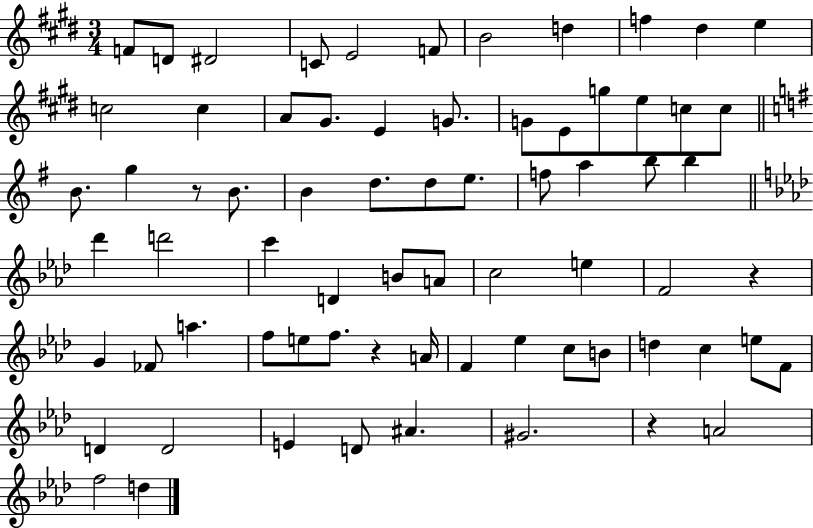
X:1
T:
M:3/4
L:1/8
K:E
=F =D ^D4 | =C E4 =F | B4 =d2 | =f2 d2 e2 |
=c4 =c2 | A G3/2 E2 =G3/2 | =G E =g e =c =c ||
K:G
B3/2 g2 z B3/2 | B2 d3/2 d e3/2 | =f a2 b b2 ||
K:Fm
d'2 =d'4 | c'2 =D2 =B =A | c4 =e2 | F4 z2 |
G2 _F =a3 | f =e f3/2 z2 =A/2 | F2 e2 c =B | =d2 c2 =e F |
=D2 =D4 | =E2 =D ^A3 | ^G6 | z2 =A4 |
f4 =d2 |]